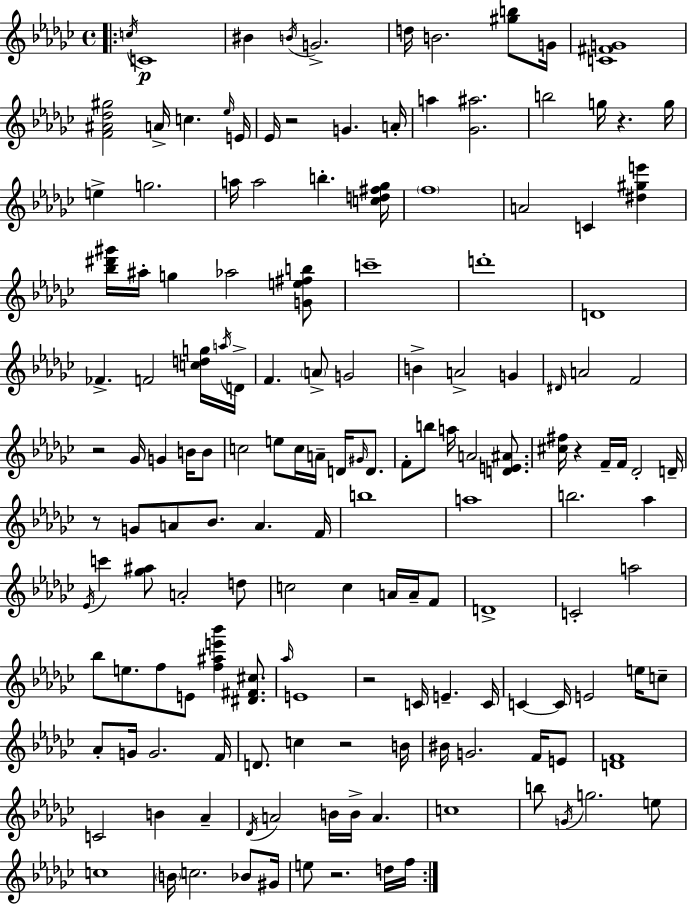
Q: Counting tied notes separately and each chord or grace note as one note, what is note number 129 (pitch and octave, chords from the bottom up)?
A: Ab4